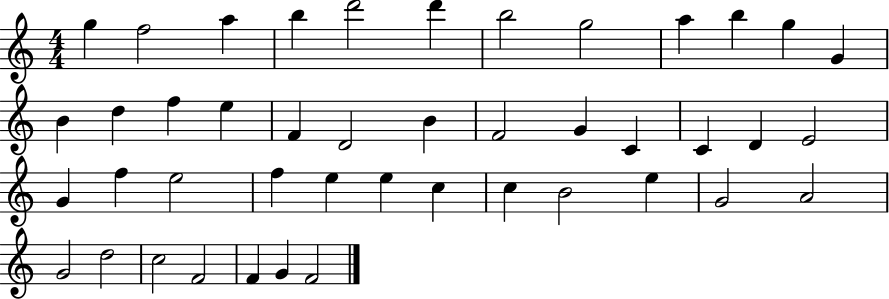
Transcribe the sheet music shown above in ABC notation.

X:1
T:
M:4/4
L:1/8
K:C
g2 f4 a2 | b2 d'4 d'2 | b4 g4 | a2 b2 g2 G2 |
B2 d2 f2 e2 | F2 D4 B2 | F4 G2 C2 | C2 D2 E4 |
G2 f2 e4 | f2 e2 e2 c2 | c2 B4 e2 | G4 A4 |
G4 d4 | c4 F4 | F2 G2 F4 |]